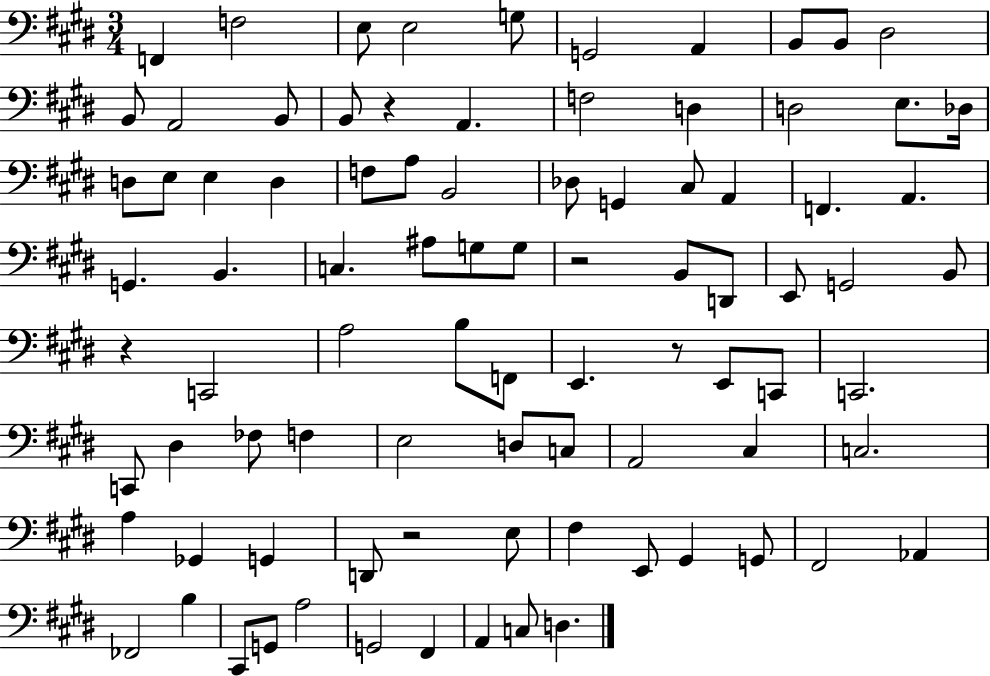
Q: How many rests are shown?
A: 5